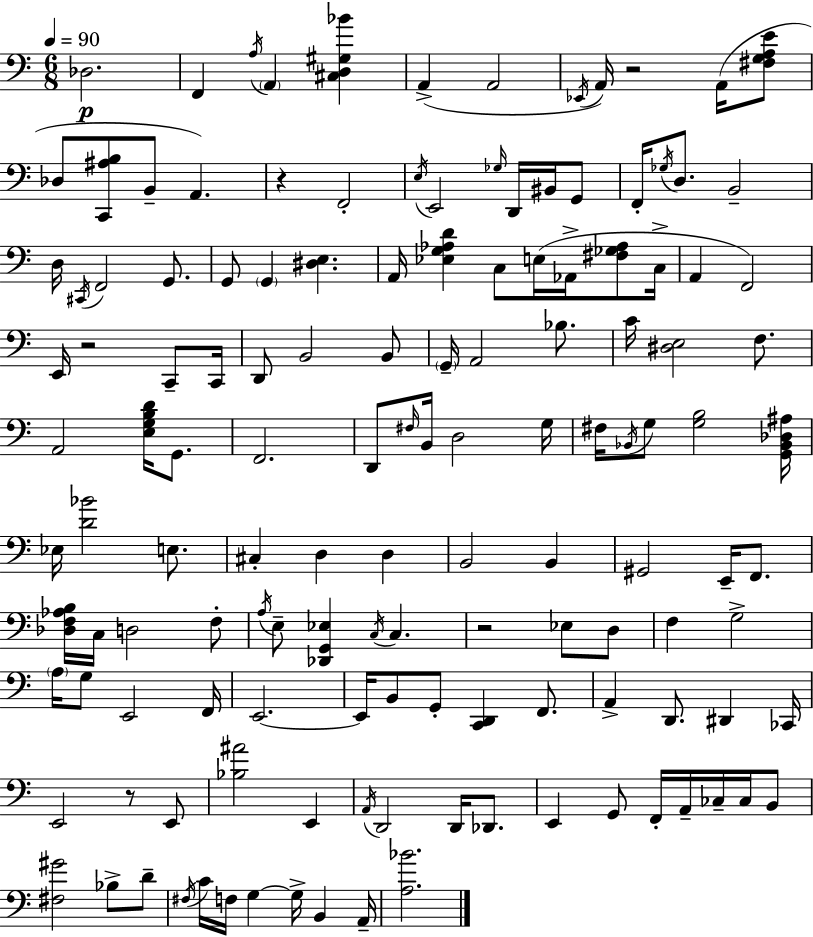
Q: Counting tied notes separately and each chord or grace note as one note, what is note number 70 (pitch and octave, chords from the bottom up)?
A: [D4,Bb4]